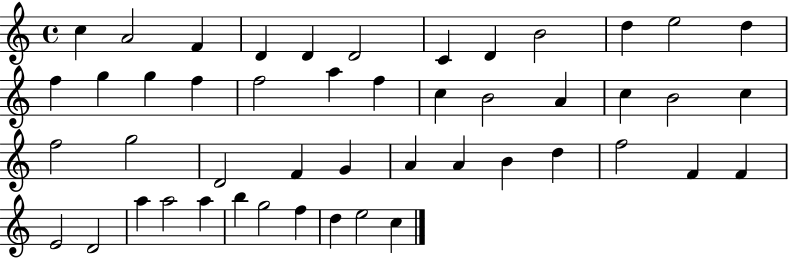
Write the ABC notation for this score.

X:1
T:
M:C
L:1/8
K:C
c2 A4 F2 | D2 D2 D4 | C2 D2 B4 | d2 e4 d2 |
f2 g2 g2 f2 | f4 a2 f2 | c2 B4 A2 | c2 B4 c2 |
f4 g4 | D4 F2 G2 | A2 A2 B2 d2 | f4 F2 F2 |
E4 D4 | a2 a4 a2 | b2 g4 f2 | d2 e4 c2 |]